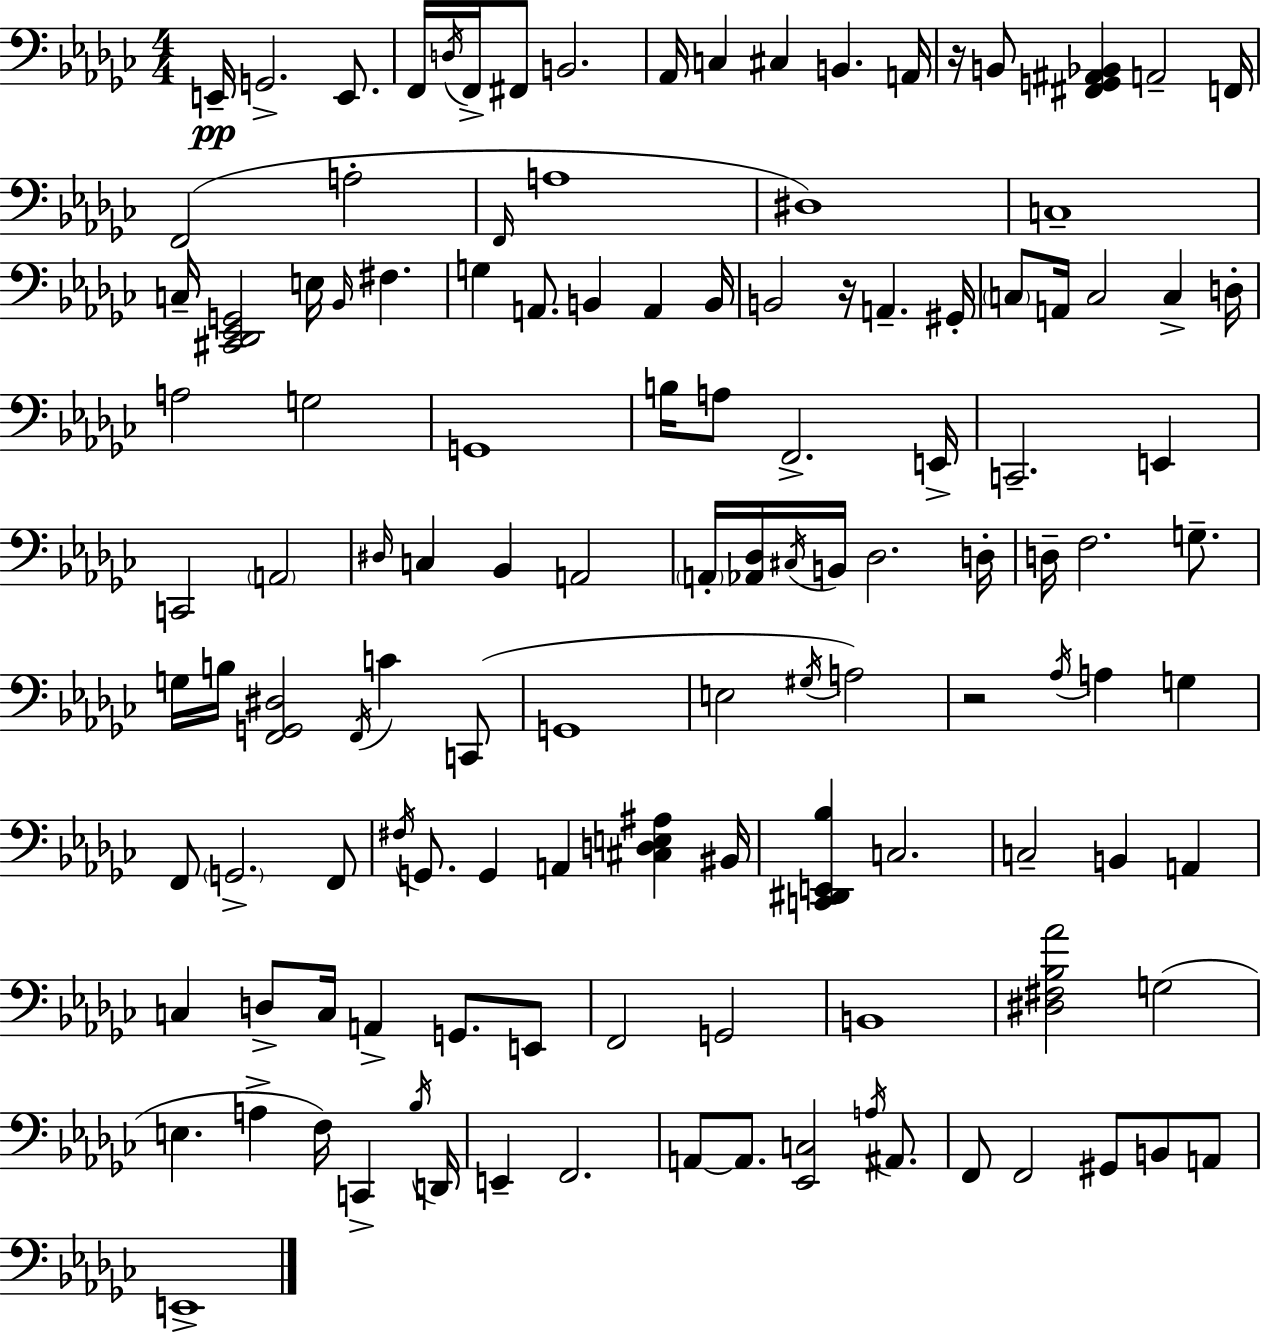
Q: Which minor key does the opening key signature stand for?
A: Eb minor